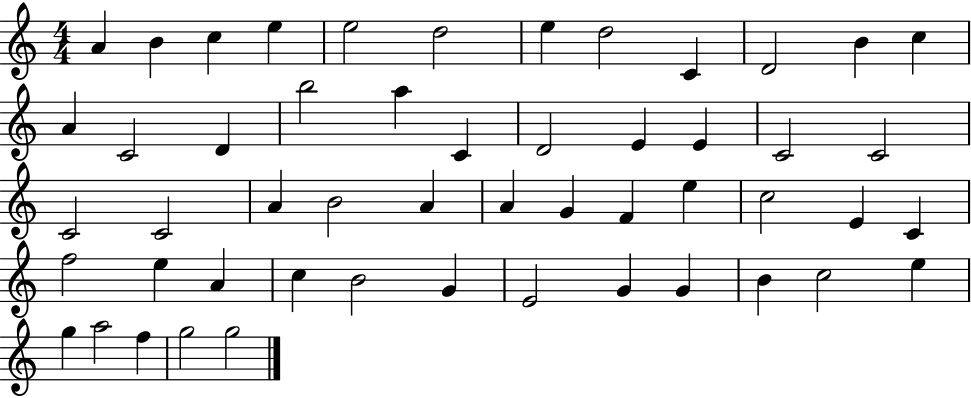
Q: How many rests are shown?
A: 0